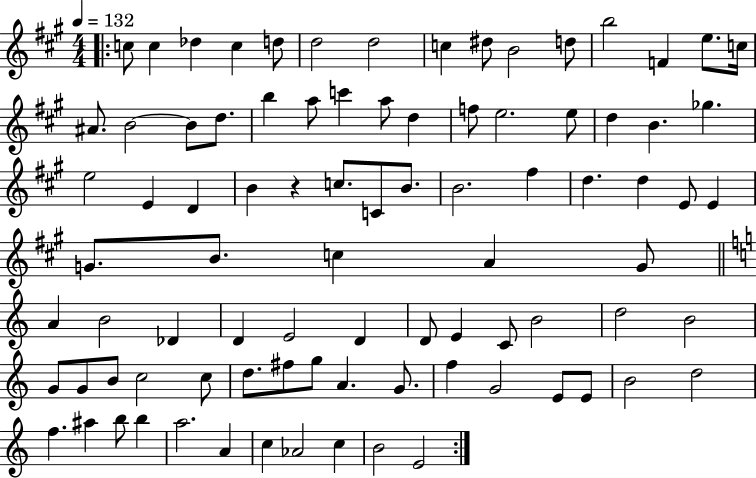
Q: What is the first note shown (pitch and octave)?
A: C5